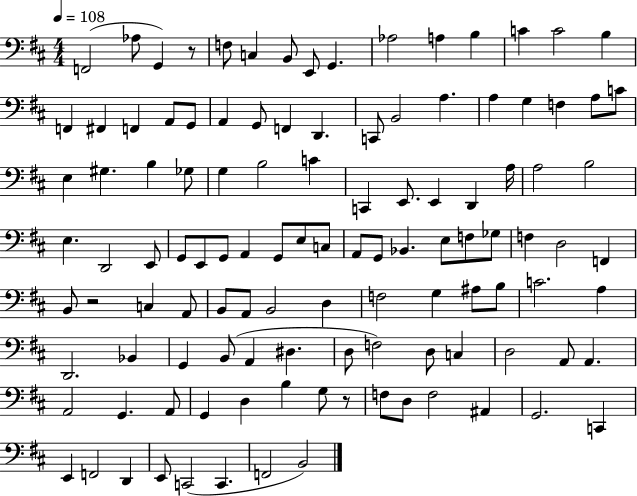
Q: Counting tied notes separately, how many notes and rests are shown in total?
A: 114